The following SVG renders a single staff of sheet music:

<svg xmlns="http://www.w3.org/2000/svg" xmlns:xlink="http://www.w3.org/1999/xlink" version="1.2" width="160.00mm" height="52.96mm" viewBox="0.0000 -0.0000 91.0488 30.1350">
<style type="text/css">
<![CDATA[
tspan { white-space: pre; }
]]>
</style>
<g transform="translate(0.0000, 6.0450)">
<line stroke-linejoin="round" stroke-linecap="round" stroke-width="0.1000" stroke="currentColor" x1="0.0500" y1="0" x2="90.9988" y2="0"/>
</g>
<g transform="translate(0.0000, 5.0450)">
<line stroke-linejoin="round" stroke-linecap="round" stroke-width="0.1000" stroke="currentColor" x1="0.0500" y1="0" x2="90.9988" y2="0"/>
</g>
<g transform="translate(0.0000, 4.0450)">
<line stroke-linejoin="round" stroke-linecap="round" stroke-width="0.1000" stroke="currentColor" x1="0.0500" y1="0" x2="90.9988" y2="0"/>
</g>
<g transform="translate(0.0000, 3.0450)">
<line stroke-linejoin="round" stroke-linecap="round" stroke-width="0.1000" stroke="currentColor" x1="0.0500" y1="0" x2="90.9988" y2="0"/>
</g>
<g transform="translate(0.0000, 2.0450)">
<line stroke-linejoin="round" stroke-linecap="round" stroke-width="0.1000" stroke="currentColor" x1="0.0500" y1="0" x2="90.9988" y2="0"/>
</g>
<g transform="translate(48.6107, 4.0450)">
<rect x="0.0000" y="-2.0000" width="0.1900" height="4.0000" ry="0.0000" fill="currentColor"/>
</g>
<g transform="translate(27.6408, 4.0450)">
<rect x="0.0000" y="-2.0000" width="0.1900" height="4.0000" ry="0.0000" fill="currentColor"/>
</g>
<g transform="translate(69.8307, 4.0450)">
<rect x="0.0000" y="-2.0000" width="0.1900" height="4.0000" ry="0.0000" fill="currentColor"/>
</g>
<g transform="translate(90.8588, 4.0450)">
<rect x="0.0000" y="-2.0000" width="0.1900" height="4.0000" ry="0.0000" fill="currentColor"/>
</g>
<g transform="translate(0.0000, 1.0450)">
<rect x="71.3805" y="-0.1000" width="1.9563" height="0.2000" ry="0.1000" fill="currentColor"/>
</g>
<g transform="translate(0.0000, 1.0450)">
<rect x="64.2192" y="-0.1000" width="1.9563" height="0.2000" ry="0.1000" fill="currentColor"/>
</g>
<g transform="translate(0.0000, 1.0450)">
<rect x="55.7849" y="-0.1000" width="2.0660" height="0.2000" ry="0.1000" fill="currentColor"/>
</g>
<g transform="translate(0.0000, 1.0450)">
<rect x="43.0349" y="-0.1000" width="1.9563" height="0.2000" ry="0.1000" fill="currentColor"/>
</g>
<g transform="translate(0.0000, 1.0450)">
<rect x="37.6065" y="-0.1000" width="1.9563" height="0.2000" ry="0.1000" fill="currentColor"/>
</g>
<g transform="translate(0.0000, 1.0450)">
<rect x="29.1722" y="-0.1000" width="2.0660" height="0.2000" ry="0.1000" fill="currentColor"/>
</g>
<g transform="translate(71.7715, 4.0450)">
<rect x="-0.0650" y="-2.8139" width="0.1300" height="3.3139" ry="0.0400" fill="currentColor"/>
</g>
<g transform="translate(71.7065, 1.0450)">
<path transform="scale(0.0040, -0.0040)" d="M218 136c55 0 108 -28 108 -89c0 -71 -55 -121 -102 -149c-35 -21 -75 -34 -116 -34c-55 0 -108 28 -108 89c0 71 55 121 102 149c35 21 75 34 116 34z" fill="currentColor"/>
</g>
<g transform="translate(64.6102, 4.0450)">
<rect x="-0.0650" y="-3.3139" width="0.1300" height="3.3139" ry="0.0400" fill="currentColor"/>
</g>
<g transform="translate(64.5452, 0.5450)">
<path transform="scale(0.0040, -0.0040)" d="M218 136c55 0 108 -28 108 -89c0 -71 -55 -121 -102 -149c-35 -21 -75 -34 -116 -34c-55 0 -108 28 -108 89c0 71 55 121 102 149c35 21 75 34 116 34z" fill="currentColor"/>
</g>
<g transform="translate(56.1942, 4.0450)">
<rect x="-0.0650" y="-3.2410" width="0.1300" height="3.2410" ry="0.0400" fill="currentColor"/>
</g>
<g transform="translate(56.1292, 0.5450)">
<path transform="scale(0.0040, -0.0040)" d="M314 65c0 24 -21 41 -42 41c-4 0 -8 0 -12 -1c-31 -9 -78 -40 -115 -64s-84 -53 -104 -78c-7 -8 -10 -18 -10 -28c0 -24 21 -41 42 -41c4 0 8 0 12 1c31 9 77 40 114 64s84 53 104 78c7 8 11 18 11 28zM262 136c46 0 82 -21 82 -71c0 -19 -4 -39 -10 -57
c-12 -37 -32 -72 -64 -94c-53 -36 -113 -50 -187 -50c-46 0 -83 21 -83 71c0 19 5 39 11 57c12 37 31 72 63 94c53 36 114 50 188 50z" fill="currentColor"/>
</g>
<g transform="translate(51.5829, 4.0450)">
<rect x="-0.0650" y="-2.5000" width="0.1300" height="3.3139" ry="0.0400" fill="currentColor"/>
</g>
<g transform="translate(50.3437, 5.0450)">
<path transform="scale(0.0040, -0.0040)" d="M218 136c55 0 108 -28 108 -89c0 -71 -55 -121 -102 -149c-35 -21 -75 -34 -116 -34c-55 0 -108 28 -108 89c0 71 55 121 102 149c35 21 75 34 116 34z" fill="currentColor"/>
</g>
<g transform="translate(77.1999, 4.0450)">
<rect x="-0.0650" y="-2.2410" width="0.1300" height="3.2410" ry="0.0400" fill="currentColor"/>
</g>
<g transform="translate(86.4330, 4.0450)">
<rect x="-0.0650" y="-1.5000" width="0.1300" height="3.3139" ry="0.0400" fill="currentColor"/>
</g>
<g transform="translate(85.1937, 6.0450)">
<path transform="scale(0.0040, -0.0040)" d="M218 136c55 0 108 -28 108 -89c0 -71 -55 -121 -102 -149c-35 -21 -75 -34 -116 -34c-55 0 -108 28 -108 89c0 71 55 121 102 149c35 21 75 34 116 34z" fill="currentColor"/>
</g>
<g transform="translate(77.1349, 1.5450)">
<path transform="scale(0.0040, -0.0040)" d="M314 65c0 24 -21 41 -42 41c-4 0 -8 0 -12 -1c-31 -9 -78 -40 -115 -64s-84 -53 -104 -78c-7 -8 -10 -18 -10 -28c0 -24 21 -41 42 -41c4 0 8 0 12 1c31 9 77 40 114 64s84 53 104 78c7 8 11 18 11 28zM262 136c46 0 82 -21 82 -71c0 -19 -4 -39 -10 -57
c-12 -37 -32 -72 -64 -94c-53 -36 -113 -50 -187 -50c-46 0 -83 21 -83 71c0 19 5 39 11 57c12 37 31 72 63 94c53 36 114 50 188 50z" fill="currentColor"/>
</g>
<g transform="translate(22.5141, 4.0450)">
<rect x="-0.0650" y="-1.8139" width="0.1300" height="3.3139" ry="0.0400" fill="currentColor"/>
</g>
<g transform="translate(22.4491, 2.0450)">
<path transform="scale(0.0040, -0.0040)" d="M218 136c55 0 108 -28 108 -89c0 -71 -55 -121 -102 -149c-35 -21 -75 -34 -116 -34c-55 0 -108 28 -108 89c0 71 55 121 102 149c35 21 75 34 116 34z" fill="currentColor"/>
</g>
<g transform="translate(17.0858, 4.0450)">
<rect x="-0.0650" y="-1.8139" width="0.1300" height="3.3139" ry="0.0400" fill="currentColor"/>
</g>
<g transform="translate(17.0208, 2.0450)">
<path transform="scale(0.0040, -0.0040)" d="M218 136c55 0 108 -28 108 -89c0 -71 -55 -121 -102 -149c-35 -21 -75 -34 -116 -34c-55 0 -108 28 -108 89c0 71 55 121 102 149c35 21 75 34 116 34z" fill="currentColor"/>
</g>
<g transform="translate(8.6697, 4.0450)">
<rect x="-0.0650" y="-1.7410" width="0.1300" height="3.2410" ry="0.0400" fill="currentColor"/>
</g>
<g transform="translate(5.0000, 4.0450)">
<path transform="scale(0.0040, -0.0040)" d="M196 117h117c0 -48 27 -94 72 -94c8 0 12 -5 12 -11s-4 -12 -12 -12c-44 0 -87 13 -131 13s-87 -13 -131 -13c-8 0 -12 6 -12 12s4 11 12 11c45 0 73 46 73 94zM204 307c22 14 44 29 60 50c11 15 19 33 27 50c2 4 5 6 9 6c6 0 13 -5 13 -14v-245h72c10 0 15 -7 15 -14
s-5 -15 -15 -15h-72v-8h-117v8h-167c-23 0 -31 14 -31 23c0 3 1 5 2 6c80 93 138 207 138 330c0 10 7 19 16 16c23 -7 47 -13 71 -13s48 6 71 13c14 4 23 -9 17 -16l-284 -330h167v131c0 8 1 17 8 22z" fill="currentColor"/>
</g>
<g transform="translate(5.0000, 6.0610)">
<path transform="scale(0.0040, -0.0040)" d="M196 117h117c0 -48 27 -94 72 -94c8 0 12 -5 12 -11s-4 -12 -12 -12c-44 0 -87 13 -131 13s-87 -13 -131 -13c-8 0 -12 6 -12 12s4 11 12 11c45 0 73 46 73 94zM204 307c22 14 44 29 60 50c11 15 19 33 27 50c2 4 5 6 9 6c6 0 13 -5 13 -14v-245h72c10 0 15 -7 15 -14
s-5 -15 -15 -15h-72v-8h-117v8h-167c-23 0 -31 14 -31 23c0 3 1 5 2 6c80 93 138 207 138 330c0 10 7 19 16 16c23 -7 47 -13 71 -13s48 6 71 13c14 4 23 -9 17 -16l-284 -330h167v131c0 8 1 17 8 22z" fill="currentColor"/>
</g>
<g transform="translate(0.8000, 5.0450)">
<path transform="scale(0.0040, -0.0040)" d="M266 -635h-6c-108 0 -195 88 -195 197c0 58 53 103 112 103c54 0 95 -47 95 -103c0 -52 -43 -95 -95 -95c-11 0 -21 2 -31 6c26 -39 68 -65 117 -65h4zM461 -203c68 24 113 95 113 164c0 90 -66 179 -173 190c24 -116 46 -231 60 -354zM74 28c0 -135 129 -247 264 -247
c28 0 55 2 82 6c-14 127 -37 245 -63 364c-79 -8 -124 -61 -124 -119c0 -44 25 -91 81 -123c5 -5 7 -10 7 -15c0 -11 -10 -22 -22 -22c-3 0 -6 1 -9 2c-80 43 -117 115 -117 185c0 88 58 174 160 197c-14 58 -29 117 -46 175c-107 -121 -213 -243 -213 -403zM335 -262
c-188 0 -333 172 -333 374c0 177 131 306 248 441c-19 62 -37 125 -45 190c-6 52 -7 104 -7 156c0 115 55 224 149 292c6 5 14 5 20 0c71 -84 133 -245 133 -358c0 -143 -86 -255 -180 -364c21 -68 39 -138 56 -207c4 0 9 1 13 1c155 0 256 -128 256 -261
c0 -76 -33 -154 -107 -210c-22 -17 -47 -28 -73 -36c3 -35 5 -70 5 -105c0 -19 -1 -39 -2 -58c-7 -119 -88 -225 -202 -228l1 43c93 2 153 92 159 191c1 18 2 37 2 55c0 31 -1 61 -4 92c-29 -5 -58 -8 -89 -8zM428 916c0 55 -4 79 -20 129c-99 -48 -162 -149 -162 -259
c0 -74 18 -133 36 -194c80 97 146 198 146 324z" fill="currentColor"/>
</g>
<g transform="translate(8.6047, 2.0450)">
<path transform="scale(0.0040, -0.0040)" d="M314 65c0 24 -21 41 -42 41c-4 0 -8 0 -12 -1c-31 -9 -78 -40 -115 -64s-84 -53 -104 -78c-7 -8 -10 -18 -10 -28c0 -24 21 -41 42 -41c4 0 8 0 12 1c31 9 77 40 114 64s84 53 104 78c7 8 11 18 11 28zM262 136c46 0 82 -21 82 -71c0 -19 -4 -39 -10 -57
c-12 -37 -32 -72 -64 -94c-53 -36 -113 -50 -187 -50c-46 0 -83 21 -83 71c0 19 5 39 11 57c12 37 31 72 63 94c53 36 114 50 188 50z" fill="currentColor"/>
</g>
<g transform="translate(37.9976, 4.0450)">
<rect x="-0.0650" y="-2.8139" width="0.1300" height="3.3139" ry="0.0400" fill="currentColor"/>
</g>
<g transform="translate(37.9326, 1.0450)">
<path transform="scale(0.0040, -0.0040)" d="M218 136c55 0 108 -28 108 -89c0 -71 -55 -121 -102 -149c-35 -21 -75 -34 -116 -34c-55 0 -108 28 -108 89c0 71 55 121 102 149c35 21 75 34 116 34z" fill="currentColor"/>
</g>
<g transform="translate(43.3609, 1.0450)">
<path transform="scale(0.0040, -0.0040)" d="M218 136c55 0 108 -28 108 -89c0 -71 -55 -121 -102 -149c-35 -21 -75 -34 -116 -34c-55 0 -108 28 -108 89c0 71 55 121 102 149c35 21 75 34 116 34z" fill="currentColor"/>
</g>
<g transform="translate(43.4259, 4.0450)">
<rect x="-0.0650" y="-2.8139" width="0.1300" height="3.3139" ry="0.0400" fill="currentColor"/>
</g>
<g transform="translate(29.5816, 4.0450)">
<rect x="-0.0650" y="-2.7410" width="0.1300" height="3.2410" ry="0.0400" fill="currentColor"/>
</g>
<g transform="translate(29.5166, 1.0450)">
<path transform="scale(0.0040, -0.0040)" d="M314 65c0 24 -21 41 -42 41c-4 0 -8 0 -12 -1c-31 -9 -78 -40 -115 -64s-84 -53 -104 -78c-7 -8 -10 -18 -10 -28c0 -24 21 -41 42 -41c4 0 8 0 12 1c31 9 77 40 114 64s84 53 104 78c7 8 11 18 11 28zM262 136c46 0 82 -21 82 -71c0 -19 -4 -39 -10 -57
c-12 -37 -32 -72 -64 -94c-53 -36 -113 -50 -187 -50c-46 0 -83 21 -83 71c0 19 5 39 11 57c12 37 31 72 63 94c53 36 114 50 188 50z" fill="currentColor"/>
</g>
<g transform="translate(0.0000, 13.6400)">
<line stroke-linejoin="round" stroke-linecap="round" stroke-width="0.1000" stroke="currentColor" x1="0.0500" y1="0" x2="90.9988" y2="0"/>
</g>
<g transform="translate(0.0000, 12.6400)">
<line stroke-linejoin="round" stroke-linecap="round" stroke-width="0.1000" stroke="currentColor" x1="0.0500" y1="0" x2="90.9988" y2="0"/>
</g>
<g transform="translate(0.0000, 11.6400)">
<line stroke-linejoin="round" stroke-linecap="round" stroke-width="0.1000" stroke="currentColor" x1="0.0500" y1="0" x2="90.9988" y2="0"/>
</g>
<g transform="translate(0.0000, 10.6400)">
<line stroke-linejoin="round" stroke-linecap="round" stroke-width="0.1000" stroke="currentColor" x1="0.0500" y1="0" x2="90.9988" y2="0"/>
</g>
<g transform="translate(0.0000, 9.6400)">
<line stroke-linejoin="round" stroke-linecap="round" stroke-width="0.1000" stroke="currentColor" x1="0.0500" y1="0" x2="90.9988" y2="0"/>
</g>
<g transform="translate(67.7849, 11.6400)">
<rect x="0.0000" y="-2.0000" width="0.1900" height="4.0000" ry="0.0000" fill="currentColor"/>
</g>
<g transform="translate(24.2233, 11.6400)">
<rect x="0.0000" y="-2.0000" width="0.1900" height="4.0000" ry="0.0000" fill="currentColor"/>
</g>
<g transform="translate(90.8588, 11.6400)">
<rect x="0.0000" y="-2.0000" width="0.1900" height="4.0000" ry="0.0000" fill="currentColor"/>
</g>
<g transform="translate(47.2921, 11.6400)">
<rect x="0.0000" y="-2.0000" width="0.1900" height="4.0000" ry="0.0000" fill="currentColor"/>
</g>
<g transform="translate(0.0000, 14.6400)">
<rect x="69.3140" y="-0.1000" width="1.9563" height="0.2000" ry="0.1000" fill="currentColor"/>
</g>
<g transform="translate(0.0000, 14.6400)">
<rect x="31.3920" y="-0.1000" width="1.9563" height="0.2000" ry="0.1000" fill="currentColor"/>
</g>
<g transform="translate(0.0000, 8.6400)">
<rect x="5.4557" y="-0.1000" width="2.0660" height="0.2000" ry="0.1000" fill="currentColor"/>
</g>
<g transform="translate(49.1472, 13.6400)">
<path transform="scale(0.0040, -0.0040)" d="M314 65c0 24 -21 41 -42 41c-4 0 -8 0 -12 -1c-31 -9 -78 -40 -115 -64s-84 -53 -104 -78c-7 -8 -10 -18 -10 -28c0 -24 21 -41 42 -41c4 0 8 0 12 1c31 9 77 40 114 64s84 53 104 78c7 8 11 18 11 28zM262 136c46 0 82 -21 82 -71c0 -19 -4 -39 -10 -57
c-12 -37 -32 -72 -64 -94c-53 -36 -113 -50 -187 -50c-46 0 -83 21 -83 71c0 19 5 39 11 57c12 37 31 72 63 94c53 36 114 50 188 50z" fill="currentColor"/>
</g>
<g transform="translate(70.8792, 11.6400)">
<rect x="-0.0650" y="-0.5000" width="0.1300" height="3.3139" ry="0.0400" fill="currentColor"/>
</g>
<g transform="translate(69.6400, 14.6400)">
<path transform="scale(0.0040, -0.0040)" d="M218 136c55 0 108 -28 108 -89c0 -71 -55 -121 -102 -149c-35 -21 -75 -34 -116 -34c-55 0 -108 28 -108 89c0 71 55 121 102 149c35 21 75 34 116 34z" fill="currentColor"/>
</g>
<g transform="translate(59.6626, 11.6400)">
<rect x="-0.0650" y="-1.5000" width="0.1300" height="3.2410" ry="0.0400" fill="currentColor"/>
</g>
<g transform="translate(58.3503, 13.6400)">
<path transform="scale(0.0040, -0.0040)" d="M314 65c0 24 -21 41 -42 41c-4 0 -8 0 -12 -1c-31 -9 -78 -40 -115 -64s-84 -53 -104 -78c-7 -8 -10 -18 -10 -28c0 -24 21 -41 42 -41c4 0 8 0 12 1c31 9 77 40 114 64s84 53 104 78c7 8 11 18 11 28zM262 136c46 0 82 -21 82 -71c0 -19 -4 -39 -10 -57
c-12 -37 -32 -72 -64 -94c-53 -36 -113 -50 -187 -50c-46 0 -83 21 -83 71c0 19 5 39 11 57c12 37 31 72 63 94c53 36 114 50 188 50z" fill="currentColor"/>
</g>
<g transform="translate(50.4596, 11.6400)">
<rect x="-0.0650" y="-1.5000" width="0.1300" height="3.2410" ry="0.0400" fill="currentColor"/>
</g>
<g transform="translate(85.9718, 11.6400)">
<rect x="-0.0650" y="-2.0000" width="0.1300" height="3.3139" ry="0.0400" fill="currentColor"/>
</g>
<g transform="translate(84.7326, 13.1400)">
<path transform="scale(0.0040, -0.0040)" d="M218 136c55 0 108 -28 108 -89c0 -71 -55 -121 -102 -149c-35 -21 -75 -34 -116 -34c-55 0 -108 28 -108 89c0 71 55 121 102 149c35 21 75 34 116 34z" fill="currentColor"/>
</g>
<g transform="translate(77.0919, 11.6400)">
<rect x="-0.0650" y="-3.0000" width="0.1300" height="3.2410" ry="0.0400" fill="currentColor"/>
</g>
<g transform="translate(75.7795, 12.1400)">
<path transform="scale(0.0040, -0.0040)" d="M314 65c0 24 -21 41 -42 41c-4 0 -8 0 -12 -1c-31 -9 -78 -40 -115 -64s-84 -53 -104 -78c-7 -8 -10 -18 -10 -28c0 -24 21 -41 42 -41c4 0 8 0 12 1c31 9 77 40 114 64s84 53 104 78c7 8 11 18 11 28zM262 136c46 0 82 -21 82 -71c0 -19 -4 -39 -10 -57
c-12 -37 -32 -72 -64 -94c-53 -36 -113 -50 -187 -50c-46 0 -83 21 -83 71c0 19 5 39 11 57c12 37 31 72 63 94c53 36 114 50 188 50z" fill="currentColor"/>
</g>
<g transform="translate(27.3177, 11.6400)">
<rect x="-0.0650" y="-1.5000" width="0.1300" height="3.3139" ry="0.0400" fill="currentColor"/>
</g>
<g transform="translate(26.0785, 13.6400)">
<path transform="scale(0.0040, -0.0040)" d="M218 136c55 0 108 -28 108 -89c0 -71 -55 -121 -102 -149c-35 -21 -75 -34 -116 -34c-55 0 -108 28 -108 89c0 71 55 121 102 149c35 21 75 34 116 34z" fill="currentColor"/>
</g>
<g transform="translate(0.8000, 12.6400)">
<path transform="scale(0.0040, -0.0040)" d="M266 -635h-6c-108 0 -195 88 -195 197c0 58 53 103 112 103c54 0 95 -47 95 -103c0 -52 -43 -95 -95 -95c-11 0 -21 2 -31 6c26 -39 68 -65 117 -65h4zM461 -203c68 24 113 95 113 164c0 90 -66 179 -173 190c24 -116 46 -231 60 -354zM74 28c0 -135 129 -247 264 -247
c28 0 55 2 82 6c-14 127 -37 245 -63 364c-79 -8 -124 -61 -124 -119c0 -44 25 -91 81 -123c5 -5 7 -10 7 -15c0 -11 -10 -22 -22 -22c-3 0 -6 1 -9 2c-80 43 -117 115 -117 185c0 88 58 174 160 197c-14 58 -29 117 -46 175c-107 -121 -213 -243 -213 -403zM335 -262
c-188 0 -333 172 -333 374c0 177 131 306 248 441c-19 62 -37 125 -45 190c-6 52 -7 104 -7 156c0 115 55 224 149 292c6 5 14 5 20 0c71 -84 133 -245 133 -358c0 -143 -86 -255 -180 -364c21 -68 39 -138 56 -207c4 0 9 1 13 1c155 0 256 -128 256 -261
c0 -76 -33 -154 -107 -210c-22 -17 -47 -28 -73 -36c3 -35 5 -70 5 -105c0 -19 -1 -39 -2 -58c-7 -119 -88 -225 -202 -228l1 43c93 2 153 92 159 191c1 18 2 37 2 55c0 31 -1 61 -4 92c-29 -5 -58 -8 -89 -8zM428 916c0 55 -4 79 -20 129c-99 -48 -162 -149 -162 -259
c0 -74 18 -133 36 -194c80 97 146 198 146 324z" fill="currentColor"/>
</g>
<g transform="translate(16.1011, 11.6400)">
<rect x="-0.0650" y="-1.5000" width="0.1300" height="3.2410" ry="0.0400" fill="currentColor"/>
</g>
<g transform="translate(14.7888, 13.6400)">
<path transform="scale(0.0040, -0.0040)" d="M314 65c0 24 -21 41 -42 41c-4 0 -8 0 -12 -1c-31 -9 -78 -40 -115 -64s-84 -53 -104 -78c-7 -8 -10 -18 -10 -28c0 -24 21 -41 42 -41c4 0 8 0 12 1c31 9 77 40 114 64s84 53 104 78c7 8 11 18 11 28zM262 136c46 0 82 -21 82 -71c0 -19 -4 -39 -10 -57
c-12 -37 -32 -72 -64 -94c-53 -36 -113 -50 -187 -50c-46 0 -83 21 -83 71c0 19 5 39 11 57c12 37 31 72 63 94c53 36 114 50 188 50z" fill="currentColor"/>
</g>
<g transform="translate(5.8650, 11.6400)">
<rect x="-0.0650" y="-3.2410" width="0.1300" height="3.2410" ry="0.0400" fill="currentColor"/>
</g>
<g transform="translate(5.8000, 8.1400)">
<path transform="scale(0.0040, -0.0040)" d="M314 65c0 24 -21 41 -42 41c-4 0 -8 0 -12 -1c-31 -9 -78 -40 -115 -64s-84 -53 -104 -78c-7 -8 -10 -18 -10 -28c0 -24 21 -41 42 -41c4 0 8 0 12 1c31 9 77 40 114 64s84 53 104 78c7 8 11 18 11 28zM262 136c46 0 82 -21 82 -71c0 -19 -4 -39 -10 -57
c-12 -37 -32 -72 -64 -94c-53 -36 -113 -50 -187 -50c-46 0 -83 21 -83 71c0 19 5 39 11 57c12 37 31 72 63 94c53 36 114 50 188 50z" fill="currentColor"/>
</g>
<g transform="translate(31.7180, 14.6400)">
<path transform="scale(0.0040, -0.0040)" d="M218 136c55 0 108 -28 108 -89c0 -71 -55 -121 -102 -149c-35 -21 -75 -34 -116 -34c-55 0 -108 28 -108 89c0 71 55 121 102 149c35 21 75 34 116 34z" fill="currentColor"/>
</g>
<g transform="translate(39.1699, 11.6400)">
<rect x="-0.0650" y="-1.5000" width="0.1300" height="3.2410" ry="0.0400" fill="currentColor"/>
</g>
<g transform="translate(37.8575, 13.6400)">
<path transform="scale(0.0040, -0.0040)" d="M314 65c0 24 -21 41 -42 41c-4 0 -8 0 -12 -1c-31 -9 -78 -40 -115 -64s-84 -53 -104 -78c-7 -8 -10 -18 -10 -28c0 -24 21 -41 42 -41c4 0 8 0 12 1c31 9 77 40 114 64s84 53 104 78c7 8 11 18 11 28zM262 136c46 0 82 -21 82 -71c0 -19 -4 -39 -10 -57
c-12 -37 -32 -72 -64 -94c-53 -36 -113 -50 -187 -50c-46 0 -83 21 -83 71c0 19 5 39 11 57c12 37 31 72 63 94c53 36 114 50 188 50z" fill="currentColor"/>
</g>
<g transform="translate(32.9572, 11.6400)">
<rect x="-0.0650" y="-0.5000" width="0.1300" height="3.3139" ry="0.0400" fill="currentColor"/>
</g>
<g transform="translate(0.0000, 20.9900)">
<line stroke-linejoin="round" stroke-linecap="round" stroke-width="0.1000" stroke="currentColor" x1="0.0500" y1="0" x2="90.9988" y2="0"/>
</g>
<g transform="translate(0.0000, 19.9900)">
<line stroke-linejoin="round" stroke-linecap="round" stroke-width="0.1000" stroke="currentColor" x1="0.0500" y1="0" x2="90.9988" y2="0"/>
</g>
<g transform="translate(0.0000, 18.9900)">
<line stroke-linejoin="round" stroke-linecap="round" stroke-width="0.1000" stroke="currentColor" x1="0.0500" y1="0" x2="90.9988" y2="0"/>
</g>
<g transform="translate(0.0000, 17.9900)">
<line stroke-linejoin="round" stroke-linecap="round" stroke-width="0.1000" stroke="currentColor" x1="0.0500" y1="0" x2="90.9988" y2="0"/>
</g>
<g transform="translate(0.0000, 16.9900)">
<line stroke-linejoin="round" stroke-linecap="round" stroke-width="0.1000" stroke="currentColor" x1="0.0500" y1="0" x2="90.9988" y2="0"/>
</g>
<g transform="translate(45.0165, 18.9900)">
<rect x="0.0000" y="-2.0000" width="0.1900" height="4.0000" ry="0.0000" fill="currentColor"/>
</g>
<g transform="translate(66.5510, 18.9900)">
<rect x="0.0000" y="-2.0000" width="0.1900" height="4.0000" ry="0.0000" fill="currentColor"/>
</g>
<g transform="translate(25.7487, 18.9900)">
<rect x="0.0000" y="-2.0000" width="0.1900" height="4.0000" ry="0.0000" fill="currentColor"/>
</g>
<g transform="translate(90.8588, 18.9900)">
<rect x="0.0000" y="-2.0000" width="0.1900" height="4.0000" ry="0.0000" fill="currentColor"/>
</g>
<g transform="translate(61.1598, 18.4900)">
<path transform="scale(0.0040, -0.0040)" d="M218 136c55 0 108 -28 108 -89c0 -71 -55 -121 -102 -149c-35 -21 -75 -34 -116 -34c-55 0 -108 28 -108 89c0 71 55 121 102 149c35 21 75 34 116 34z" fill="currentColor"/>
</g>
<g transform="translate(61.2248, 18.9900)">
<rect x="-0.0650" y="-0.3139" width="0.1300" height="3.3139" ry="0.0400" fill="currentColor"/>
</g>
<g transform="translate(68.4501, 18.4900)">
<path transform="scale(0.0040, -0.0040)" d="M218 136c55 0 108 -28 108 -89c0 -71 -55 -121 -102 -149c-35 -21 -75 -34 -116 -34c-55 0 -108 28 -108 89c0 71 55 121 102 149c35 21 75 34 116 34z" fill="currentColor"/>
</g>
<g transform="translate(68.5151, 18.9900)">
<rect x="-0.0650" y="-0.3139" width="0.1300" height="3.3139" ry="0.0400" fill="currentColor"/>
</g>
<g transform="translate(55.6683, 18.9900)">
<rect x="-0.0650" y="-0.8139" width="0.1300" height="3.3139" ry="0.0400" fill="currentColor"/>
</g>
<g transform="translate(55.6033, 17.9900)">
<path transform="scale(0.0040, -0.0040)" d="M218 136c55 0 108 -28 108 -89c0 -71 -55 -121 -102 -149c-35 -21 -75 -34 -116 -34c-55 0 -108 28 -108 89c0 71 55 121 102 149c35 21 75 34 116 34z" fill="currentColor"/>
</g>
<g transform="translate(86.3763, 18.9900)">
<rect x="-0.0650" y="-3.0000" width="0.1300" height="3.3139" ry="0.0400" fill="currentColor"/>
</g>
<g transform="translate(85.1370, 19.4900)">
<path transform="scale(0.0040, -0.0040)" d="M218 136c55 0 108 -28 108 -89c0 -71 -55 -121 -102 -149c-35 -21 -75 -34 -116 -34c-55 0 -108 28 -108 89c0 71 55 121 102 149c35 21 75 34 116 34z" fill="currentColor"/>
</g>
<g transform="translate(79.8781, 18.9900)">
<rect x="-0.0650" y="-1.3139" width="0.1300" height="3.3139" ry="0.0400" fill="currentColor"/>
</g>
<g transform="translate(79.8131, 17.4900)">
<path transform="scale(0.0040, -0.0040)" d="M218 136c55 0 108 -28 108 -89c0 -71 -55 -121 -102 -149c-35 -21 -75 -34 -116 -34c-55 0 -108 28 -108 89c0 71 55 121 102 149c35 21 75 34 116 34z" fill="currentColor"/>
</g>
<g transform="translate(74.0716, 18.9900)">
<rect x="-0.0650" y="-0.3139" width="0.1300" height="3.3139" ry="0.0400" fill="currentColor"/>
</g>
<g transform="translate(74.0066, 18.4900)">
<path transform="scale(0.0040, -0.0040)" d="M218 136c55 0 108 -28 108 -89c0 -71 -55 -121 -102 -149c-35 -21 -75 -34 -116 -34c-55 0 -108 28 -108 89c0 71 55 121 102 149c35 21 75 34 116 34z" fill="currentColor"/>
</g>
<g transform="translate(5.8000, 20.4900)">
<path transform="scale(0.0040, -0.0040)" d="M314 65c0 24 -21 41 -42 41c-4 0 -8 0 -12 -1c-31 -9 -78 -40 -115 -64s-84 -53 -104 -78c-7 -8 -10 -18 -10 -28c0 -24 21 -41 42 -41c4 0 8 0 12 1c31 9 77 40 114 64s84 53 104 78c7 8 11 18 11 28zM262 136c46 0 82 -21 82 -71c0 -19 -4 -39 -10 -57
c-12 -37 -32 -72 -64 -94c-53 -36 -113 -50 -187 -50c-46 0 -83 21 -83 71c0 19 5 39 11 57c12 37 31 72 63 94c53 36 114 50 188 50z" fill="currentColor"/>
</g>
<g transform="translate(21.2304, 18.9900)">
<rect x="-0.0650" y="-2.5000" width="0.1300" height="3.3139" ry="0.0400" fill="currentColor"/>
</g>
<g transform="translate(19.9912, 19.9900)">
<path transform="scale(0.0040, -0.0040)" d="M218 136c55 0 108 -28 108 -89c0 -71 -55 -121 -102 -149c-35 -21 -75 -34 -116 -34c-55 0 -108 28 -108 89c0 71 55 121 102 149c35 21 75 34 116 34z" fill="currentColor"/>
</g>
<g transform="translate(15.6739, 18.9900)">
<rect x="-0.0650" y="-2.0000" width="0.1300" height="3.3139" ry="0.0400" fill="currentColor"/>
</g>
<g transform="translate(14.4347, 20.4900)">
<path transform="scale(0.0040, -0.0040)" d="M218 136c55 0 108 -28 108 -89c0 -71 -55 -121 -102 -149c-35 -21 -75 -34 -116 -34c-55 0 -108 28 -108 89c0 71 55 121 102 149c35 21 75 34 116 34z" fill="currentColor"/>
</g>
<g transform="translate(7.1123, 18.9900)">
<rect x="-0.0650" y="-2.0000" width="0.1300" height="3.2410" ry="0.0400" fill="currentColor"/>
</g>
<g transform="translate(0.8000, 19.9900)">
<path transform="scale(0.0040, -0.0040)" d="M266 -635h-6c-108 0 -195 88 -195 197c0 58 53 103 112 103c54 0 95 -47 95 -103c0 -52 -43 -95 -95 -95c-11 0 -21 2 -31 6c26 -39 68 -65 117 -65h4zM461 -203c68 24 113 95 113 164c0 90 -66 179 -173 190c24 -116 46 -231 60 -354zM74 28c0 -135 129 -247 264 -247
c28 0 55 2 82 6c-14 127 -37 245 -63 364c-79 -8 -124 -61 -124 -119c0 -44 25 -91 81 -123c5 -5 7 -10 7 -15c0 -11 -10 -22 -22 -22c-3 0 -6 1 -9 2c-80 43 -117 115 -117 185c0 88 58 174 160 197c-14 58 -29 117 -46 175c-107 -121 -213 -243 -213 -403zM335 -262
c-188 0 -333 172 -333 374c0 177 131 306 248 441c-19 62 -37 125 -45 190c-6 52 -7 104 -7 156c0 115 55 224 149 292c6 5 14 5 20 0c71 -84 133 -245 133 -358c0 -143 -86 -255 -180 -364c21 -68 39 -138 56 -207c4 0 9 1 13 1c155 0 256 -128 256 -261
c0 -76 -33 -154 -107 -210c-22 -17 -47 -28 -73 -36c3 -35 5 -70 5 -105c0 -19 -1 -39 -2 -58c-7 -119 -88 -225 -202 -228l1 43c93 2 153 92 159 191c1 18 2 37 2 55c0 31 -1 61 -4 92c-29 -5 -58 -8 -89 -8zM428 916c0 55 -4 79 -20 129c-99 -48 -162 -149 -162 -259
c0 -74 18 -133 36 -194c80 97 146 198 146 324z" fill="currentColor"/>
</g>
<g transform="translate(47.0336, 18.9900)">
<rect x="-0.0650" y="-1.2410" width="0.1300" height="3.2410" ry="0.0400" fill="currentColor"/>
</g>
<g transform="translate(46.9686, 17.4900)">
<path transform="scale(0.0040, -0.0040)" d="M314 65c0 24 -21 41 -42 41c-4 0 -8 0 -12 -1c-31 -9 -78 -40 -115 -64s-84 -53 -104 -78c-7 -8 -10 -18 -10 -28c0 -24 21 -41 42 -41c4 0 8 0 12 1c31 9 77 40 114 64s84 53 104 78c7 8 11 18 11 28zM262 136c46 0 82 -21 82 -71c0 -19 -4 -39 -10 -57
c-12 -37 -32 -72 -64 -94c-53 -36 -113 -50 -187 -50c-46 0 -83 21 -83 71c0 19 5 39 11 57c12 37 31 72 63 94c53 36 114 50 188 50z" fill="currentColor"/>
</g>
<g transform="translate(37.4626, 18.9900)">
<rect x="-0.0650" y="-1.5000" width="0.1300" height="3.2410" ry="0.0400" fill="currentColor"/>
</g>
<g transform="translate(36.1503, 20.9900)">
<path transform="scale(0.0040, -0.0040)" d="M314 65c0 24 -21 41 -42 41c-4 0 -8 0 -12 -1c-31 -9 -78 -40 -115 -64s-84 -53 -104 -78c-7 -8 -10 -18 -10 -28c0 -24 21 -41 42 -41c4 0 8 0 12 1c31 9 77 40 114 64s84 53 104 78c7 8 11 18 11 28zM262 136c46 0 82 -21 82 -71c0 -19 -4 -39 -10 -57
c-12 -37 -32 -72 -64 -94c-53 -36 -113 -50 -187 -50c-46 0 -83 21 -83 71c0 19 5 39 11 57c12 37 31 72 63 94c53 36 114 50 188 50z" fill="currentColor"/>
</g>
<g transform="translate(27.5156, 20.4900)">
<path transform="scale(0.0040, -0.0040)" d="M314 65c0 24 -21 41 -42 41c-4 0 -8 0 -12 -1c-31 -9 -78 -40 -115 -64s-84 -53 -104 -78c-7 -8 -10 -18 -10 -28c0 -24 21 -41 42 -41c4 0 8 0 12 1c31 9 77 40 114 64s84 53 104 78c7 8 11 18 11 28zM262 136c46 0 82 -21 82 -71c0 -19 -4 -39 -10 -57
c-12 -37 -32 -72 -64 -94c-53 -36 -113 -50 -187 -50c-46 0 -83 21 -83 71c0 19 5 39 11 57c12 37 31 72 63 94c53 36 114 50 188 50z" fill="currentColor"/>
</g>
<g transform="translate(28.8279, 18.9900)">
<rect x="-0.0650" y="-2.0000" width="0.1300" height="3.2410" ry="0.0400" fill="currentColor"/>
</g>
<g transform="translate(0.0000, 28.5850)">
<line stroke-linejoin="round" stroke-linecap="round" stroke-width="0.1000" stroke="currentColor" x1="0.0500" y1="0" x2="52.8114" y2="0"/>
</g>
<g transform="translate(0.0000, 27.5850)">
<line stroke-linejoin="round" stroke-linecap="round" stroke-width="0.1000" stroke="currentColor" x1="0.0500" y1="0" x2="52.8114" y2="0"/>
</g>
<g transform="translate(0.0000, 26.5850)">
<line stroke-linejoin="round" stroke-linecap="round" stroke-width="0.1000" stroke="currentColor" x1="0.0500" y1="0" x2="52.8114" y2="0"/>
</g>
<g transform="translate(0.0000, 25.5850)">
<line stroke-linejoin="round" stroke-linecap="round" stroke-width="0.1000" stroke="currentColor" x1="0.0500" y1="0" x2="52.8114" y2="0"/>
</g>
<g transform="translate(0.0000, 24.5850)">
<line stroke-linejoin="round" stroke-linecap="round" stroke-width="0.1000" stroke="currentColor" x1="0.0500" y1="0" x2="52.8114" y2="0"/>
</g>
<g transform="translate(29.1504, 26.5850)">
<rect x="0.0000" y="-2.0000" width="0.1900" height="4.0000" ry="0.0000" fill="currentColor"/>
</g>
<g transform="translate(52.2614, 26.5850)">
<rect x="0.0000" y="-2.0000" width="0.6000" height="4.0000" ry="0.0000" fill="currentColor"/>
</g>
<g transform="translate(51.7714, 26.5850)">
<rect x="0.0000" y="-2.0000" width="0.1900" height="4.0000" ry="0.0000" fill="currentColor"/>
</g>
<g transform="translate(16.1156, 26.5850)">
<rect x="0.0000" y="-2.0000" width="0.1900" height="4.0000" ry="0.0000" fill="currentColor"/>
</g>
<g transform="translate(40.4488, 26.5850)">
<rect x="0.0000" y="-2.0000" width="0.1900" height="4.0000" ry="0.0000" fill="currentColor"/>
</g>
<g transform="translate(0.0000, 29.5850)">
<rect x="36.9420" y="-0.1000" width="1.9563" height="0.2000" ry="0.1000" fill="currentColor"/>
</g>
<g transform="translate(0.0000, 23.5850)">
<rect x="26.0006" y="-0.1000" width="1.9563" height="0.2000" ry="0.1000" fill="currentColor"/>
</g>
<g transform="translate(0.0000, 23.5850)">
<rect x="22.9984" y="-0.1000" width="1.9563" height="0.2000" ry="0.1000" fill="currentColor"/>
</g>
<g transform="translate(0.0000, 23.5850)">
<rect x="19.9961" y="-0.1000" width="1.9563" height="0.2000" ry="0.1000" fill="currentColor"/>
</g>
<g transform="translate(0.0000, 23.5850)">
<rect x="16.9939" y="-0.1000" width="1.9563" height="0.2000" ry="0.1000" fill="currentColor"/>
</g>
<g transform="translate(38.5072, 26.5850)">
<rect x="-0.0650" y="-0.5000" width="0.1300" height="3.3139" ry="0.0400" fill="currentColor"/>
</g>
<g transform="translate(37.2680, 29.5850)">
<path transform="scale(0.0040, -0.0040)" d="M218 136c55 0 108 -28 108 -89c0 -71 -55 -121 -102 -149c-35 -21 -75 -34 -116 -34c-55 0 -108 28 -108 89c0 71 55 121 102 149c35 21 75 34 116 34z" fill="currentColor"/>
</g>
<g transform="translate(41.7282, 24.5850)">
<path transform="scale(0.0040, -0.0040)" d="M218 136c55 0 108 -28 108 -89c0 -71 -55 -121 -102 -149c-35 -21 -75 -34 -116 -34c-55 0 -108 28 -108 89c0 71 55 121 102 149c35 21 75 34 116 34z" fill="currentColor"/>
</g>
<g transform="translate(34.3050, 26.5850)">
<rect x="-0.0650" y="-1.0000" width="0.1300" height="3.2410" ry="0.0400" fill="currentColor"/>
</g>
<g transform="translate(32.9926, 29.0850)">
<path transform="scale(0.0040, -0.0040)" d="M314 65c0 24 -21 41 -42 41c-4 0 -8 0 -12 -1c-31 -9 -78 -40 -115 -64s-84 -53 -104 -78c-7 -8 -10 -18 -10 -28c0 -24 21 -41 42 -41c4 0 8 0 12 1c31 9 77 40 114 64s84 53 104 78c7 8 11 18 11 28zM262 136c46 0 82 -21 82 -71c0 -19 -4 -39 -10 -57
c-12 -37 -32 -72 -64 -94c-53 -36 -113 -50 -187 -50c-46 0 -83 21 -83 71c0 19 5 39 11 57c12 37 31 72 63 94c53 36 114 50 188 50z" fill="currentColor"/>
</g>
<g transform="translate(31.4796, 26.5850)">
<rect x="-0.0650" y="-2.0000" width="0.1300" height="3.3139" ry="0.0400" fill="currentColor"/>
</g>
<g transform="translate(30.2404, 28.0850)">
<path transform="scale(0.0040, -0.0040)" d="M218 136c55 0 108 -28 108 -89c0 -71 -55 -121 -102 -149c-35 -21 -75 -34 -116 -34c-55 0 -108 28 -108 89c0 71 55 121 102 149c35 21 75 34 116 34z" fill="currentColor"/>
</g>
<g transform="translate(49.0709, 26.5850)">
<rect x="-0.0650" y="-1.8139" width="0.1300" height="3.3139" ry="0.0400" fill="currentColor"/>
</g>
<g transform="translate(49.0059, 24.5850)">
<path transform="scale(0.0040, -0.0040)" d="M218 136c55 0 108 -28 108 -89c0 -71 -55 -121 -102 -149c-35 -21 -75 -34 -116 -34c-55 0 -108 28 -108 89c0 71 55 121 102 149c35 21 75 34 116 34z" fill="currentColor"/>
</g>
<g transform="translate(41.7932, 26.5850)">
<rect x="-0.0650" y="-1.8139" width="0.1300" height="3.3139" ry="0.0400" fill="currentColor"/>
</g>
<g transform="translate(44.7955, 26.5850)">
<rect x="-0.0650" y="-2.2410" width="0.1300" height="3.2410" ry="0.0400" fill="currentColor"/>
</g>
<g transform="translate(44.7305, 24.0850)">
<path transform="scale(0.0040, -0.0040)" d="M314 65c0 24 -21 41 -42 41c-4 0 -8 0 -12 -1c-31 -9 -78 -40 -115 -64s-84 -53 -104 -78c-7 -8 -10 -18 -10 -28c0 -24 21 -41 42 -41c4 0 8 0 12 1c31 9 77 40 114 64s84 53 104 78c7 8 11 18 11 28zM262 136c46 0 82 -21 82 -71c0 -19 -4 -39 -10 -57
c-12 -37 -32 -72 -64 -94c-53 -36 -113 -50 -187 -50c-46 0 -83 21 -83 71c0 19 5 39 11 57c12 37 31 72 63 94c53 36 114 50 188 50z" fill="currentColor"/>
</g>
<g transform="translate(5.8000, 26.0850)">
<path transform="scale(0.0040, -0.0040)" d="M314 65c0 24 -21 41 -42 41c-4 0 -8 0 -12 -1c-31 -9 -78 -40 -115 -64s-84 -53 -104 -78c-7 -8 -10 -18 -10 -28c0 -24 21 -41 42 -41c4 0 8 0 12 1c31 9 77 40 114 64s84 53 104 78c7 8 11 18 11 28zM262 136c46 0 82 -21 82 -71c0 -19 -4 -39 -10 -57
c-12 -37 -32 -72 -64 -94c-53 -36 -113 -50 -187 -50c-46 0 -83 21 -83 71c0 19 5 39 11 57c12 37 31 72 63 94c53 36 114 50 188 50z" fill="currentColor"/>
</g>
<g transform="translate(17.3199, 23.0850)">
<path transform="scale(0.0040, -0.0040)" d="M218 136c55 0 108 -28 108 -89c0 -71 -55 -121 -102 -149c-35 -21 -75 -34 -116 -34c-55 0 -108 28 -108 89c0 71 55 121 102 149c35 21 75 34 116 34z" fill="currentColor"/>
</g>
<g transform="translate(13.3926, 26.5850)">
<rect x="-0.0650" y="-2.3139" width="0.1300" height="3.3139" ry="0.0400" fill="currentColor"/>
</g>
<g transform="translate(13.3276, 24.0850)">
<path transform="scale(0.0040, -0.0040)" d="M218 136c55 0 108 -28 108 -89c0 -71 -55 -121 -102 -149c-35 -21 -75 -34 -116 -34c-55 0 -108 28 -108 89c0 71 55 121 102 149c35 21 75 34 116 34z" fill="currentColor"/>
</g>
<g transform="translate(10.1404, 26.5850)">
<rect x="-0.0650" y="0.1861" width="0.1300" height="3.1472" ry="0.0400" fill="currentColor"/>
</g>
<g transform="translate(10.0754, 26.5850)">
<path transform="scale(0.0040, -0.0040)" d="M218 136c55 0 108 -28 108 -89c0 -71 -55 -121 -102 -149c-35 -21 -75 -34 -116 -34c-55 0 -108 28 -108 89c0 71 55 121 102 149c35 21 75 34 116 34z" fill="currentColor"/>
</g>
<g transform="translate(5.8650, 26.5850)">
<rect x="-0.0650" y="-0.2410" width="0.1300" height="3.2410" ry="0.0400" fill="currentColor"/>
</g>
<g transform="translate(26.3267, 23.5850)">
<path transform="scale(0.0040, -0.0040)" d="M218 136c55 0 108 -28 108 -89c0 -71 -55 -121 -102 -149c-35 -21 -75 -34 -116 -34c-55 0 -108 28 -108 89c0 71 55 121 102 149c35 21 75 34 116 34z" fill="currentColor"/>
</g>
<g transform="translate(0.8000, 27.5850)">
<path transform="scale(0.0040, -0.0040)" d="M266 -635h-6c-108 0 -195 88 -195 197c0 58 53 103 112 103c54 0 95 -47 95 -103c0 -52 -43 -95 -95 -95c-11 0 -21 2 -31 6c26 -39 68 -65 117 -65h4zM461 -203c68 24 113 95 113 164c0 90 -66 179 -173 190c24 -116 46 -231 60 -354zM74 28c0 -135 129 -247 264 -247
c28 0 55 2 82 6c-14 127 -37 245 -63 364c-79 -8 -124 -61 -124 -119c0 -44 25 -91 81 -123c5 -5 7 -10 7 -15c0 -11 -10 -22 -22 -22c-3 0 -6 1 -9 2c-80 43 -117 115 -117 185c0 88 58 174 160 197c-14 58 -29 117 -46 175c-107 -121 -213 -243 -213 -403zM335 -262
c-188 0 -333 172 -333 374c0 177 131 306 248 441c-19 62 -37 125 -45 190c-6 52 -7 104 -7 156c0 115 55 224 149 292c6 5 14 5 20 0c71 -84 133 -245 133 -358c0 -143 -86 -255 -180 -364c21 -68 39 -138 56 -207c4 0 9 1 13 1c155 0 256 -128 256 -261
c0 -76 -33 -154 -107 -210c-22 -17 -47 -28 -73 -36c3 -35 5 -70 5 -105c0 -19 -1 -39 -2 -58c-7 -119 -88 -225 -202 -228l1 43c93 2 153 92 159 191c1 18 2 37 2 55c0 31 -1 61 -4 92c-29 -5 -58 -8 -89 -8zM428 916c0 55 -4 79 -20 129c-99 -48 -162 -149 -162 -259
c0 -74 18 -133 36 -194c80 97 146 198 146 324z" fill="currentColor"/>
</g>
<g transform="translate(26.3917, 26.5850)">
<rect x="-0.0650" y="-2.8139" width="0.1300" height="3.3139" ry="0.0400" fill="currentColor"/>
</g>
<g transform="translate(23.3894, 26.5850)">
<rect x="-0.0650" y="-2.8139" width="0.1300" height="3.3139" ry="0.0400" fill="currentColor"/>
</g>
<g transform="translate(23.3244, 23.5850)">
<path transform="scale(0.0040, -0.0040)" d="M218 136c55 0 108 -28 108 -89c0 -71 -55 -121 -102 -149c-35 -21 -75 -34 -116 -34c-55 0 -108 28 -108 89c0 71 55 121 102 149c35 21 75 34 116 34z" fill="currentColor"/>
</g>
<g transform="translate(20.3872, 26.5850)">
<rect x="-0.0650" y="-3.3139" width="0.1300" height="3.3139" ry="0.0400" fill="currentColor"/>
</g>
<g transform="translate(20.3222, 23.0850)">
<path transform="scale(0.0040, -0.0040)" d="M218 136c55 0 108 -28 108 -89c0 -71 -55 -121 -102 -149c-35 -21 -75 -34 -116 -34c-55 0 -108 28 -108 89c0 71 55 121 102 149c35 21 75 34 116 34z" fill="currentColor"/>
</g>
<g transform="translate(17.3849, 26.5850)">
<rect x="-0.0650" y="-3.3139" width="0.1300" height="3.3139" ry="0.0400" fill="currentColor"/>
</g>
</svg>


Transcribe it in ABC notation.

X:1
T:
M:4/4
L:1/8
K:C
f4 f2 f2 | a4 a2 a2 | G2 b4 b2 | a2 g4 E2 |
b4 E4 | E2 C2 E4 | E4 E4 | C2 A4 F2 |
F4 F2 G2 | F4 E4 | e4 d2 c2 | c2 c2 e2 A2 |
c4 B2 g2 | b2 b2 a2 a2 | F2 D4 C2 | f2 g4 f2 |]